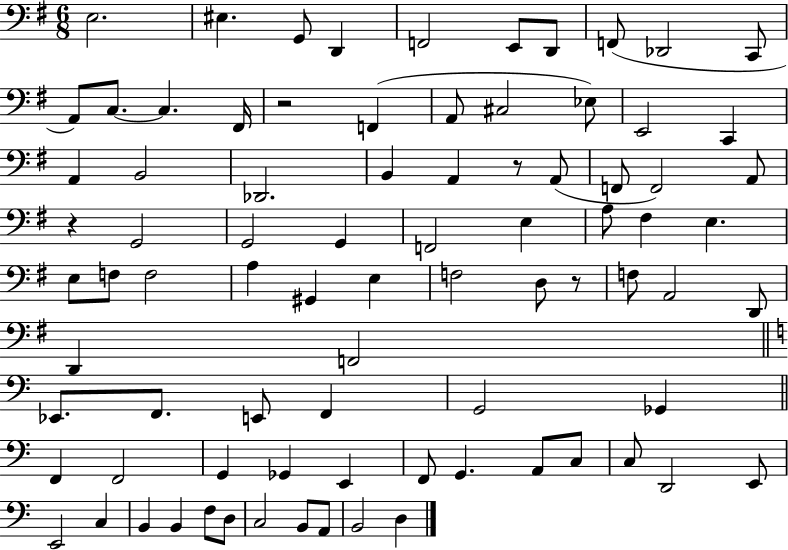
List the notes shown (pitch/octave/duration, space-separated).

E3/h. E#3/q. G2/e D2/q F2/h E2/e D2/e F2/e Db2/h C2/e A2/e C3/e. C3/q. F#2/s R/h F2/q A2/e C#3/h Eb3/e E2/h C2/q A2/q B2/h Db2/h. B2/q A2/q R/e A2/e F2/e F2/h A2/e R/q G2/h G2/h G2/q F2/h E3/q A3/e F#3/q E3/q. E3/e F3/e F3/h A3/q G#2/q E3/q F3/h D3/e R/e F3/e A2/h D2/e D2/q F2/h Eb2/e. F2/e. E2/e F2/q G2/h Gb2/q F2/q F2/h G2/q Gb2/q E2/q F2/e G2/q. A2/e C3/e C3/e D2/h E2/e E2/h C3/q B2/q B2/q F3/e D3/e C3/h B2/e A2/e B2/h D3/q